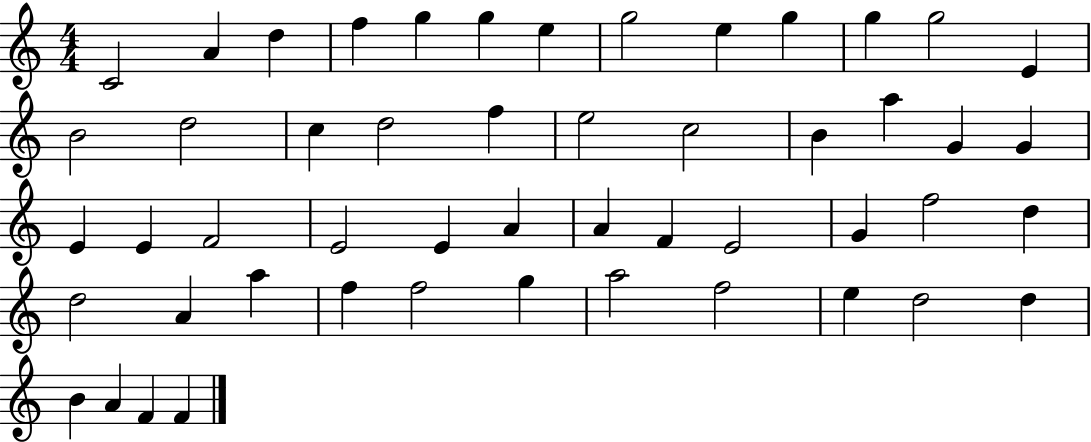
{
  \clef treble
  \numericTimeSignature
  \time 4/4
  \key c \major
  c'2 a'4 d''4 | f''4 g''4 g''4 e''4 | g''2 e''4 g''4 | g''4 g''2 e'4 | \break b'2 d''2 | c''4 d''2 f''4 | e''2 c''2 | b'4 a''4 g'4 g'4 | \break e'4 e'4 f'2 | e'2 e'4 a'4 | a'4 f'4 e'2 | g'4 f''2 d''4 | \break d''2 a'4 a''4 | f''4 f''2 g''4 | a''2 f''2 | e''4 d''2 d''4 | \break b'4 a'4 f'4 f'4 | \bar "|."
}